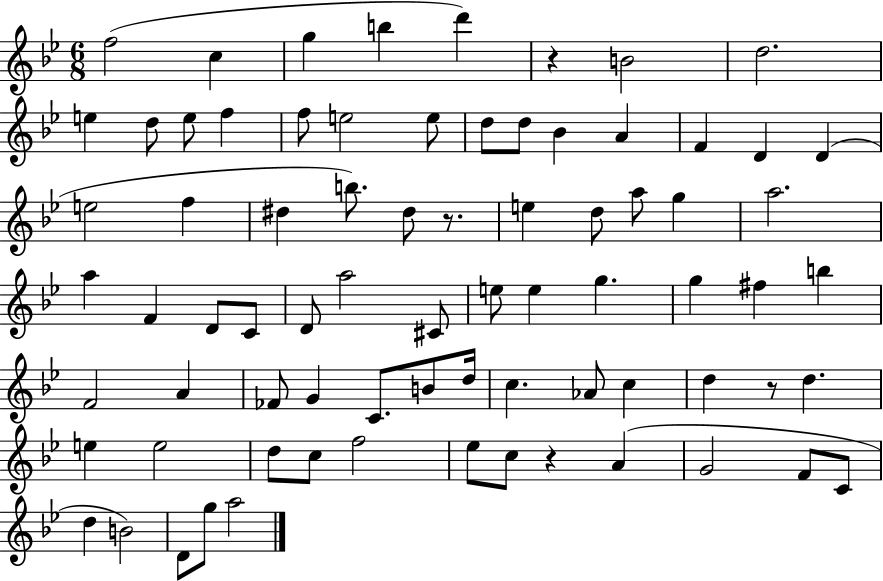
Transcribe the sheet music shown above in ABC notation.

X:1
T:
M:6/8
L:1/8
K:Bb
(f4 c2 | g2 =b2 d'2) | z2 =B4 | d6 |
=e2 d =e f2 | f =e4 =e | d d B2 A2 | F2 D2 (D2 |
=e4 f2 | ^d2 =b3/2) ^d z3/2 | =e2 d a g2 | a6 |
a2 F2 D C | D a4 ^C | =e =e2 g3 | g2 ^f2 =b2 |
F4 A2 | _F G2 C3/2 =B d/2 | c3 _A c2 | d2 z d3 |
=e2 =e4 | d c f4 | e c z2 (A2 | G4 F C |
d2 =B4) | D g a4 |]